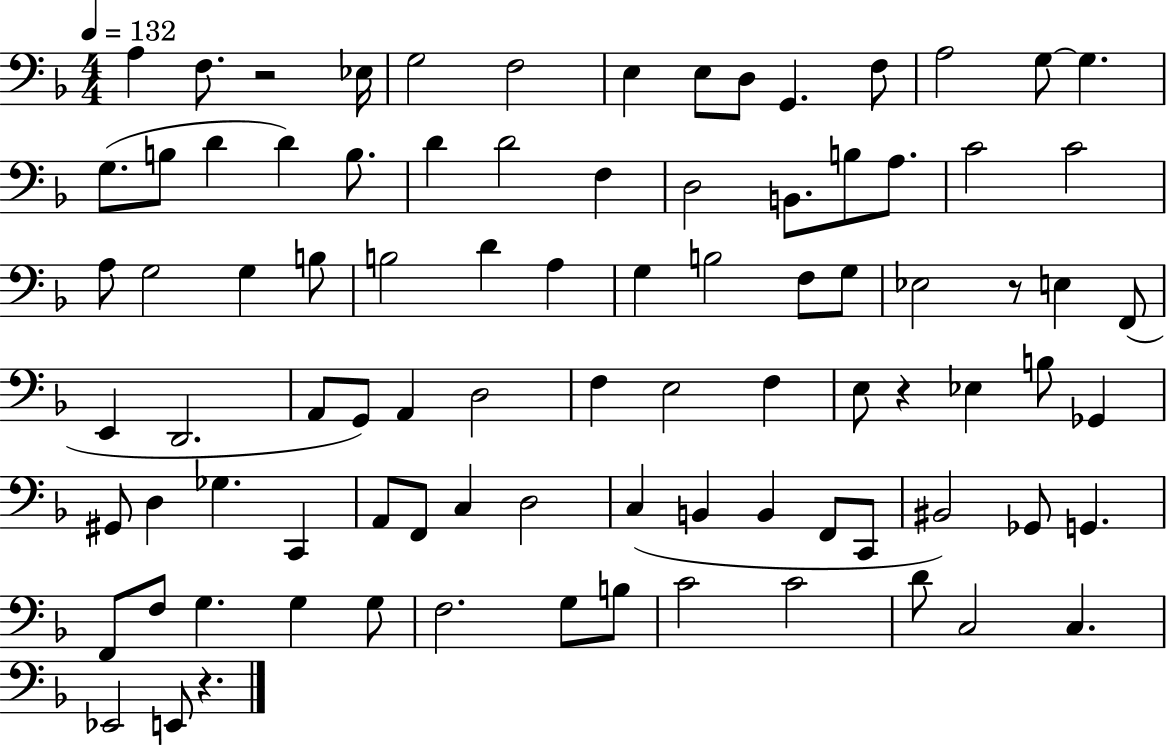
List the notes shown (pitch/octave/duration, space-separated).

A3/q F3/e. R/h Eb3/s G3/h F3/h E3/q E3/e D3/e G2/q. F3/e A3/h G3/e G3/q. G3/e. B3/e D4/q D4/q B3/e. D4/q D4/h F3/q D3/h B2/e. B3/e A3/e. C4/h C4/h A3/e G3/h G3/q B3/e B3/h D4/q A3/q G3/q B3/h F3/e G3/e Eb3/h R/e E3/q F2/e E2/q D2/h. A2/e G2/e A2/q D3/h F3/q E3/h F3/q E3/e R/q Eb3/q B3/e Gb2/q G#2/e D3/q Gb3/q. C2/q A2/e F2/e C3/q D3/h C3/q B2/q B2/q F2/e C2/e B#2/h Gb2/e G2/q. F2/e F3/e G3/q. G3/q G3/e F3/h. G3/e B3/e C4/h C4/h D4/e C3/h C3/q. Eb2/h E2/e R/q.